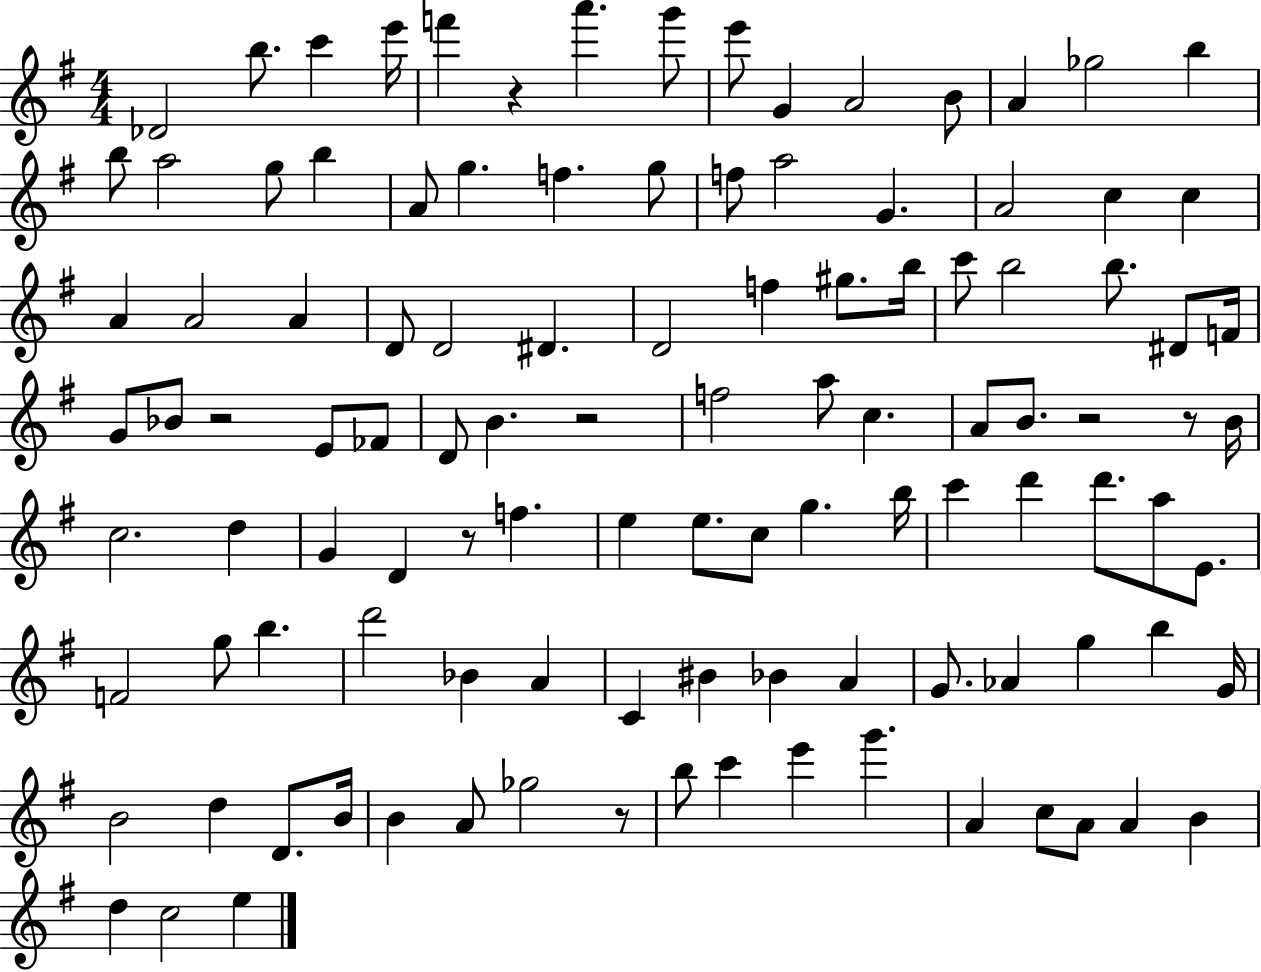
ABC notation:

X:1
T:
M:4/4
L:1/8
K:G
_D4 b3/2 c'2 e'/2 | =f'2 z2 a'3 g' | e' G2 A4 B | A2 _g4 b2 |
b a4 g b2 | A g3 =f3 g | =f a4 G3 | A4 c2 c2 |
A2 A4 A2 | D D4 ^D3 | D4 =f2 ^g3/2 b/2 | c' b4 b3/2 ^D =F/2 |
G _B z4 E _F | D B3 z4 | =f4 a c3 | A B3/2 z4 z B/2 |
c6 d2 | G2 D2 z =f3 | e2 e3/2 c g3 b/2 | c'2 d'2 d'3/2 a E3/2 |
=F4 g b3 | d'4 _B2 A2 | C2 ^B2 _B2 A2 | G3/2 _A2 g2 b2 G/2 |
B4 d2 D3/2 B/2 | B2 A _g4 z | b c'2 e'2 g'3 | A2 c A A2 B2 |
d2 c4 e2 |]